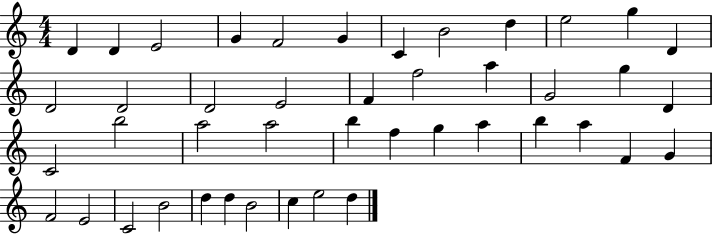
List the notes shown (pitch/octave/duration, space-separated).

D4/q D4/q E4/h G4/q F4/h G4/q C4/q B4/h D5/q E5/h G5/q D4/q D4/h D4/h D4/h E4/h F4/q F5/h A5/q G4/h G5/q D4/q C4/h B5/h A5/h A5/h B5/q F5/q G5/q A5/q B5/q A5/q F4/q G4/q F4/h E4/h C4/h B4/h D5/q D5/q B4/h C5/q E5/h D5/q